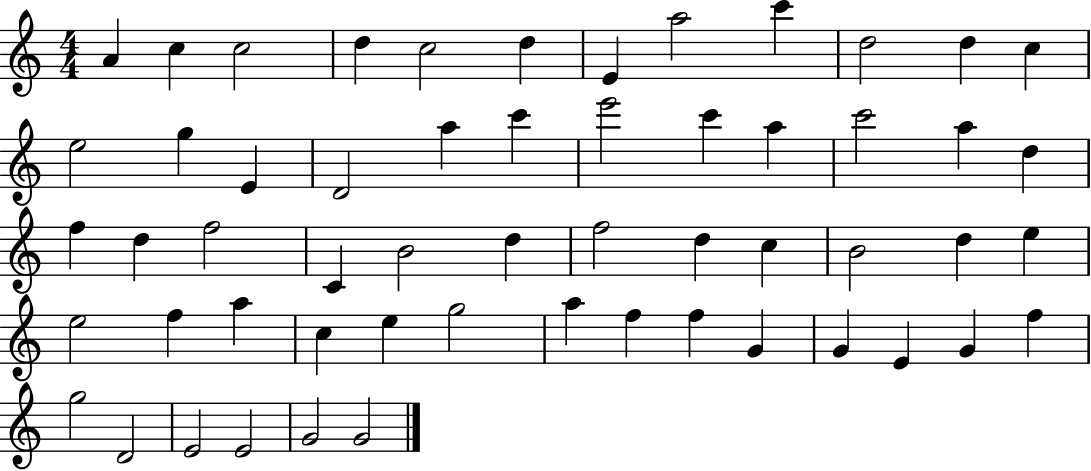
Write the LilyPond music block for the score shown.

{
  \clef treble
  \numericTimeSignature
  \time 4/4
  \key c \major
  a'4 c''4 c''2 | d''4 c''2 d''4 | e'4 a''2 c'''4 | d''2 d''4 c''4 | \break e''2 g''4 e'4 | d'2 a''4 c'''4 | e'''2 c'''4 a''4 | c'''2 a''4 d''4 | \break f''4 d''4 f''2 | c'4 b'2 d''4 | f''2 d''4 c''4 | b'2 d''4 e''4 | \break e''2 f''4 a''4 | c''4 e''4 g''2 | a''4 f''4 f''4 g'4 | g'4 e'4 g'4 f''4 | \break g''2 d'2 | e'2 e'2 | g'2 g'2 | \bar "|."
}